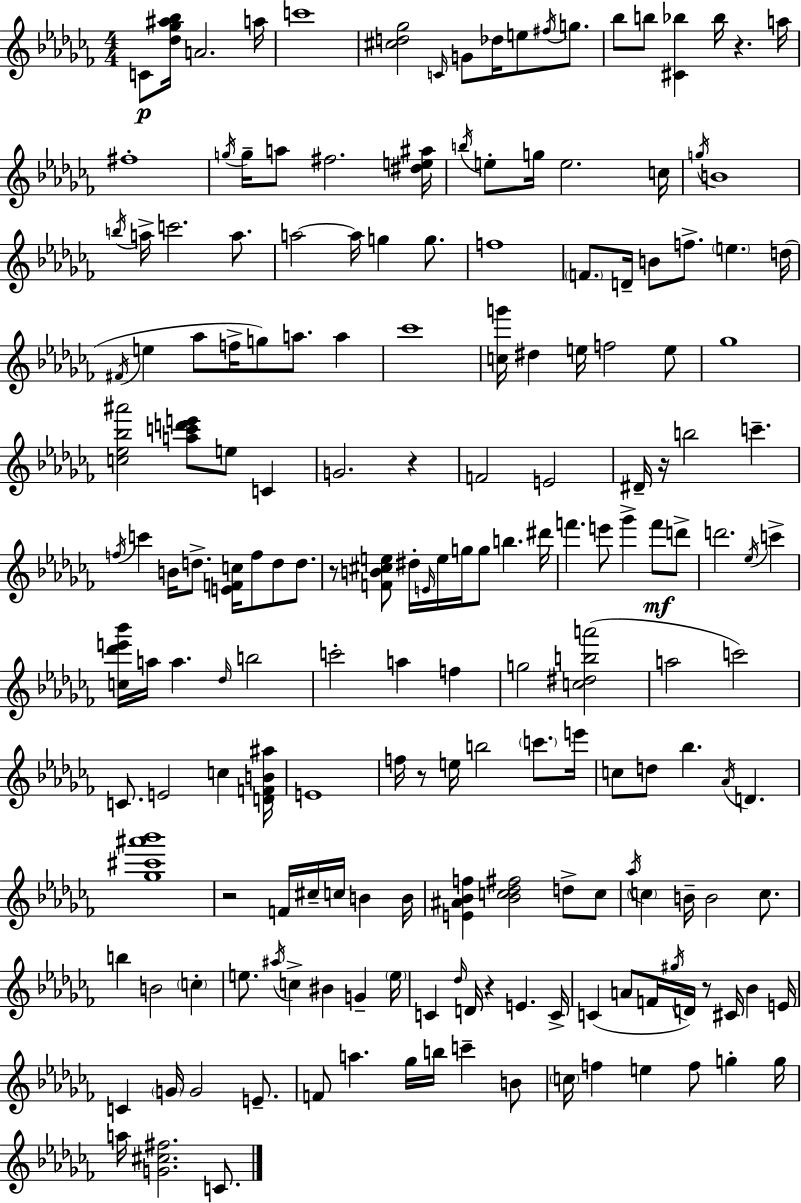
C4/e [Db5,Gb5,A#5,Bb5]/s A4/h. A5/s C6/w [C#5,D5,Gb5]/h {C4/s} G4/e Db5/s E5/e {F#5/s} G5/e. Bb5/e B5/e [C#4,Bb5]/q Bb5/s R/q. A5/s F#5/w {G5/s} G5/s A5/e F#5/h. [D#5,E5,A#5]/s {B5/s} E5/e G5/s E5/h. C5/s {G5/s} B4/w {B5/s} A5/s C6/h. A5/e. A5/h A5/s G5/q G5/e. F5/w F4/e. D4/s B4/e F5/e. E5/q. D5/s {F#4/s} E5/q Ab5/e F5/s G5/e A5/e. A5/q Cb6/w [C5,G6]/s D#5/q E5/s F5/h E5/e Gb5/w [C5,Eb5,Bb5,A#6]/h [A5,C6,D6,E6]/e E5/e C4/q G4/h. R/q F4/h E4/h D#4/s R/s B5/h C6/q. {F5/s} C6/q B4/s D5/e. [E4,F4,C5]/s F5/e D5/e D5/e. R/e [F4,B4,C#5,E5]/e D#5/s {E4/s} E5/s G5/s G5/e B5/q. D#6/s F6/q. E6/e Gb6/q F6/e D6/e D6/h. {Eb5/s} C6/q [C5,Db6,E6,Bb6]/s A5/s A5/q. {Db5/s} B5/h C6/h A5/q F5/q G5/h [C5,D#5,B5,A6]/h A5/h C6/h C4/e. E4/h C5/q [D4,F4,B4,A#5]/s E4/w F5/s R/e E5/s B5/h C6/e. E6/s C5/e D5/e Bb5/q. {Ab4/s} D4/q. [Gb5,C#6,A#6,Bb6]/w R/h F4/s C#5/s C5/s B4/q B4/s [E4,A#4,Bb4,F5]/q [Bb4,C5,Db5,F#5]/h D5/e C5/e {Ab5/s} C5/q B4/s B4/h C5/e. B5/q B4/h C5/q E5/e. {A#5/s} C5/q B#4/q G4/q E5/s C4/q {Db5/s} D4/s R/q E4/q. C4/s C4/q A4/e F4/s {G#5/s} D4/s R/e C#4/s Bb4/q E4/s C4/q G4/s G4/h E4/e. F4/e A5/q. Gb5/s B5/s C6/q B4/e C5/s F5/q E5/q F5/e G5/q G5/s A5/s [G4,C#5,F#5]/h. C4/e.